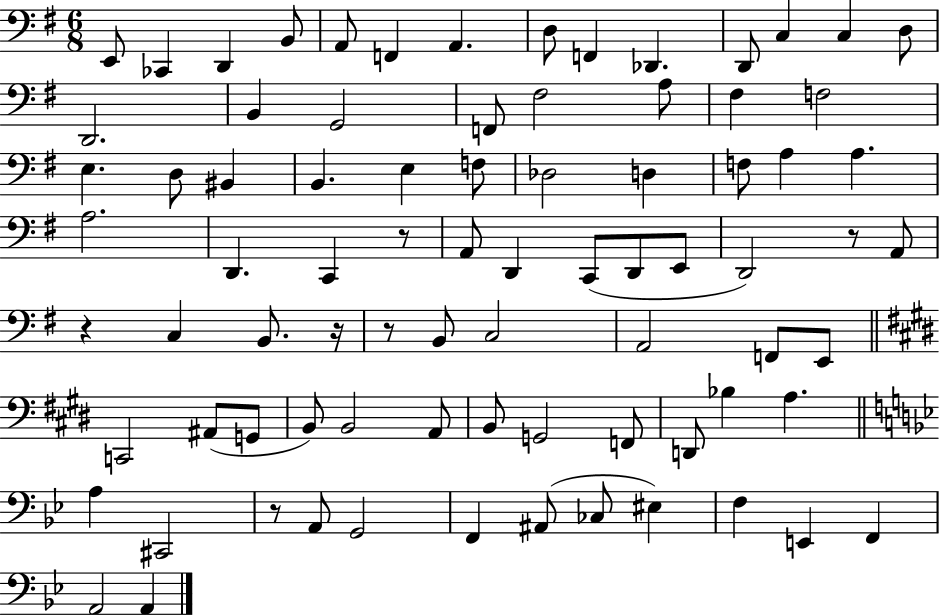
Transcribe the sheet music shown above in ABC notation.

X:1
T:
M:6/8
L:1/8
K:G clef=bass
E,, _C,,2 D,,2 B,, | A,, =F,,2 A,,3 | D, =F,,2 _D,,3 | D,, C,2 C,2 D, |
D,,6 | B,,2 G,,4 | =F,, ^F,4 A, | F,2 =F,4 |
E,3 D, ^B,,2 | B,,3 E,2 =F, | _D,4 =D,2 | =F, A,2 A,3 |
A,6 | D,,3 C,,2 z | A,, D,,2 (C,, D,, E,, | D,,4) z A,, |
z2 C,2 B,,3/2 z/2 | z B,, C,4 | A,,4 =F,, E,, ||
K:E clef=bass
=C,,4 (^A,, =G,, | B,,) B,,4 A,, | B,, =G,,4 =F,, | =D,, _B,2 A,3 ||
K:Bb clef=bass
A,2 ^C,,4 | z A,, G,,4 | F,,2 (^A,, _C, ^E,2) | F,2 =E,,2 F,,2 |
A,,4 A,,2 |]